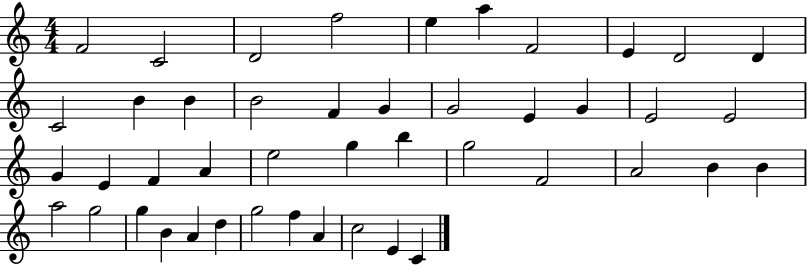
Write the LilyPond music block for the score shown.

{
  \clef treble
  \numericTimeSignature
  \time 4/4
  \key c \major
  f'2 c'2 | d'2 f''2 | e''4 a''4 f'2 | e'4 d'2 d'4 | \break c'2 b'4 b'4 | b'2 f'4 g'4 | g'2 e'4 g'4 | e'2 e'2 | \break g'4 e'4 f'4 a'4 | e''2 g''4 b''4 | g''2 f'2 | a'2 b'4 b'4 | \break a''2 g''2 | g''4 b'4 a'4 d''4 | g''2 f''4 a'4 | c''2 e'4 c'4 | \break \bar "|."
}